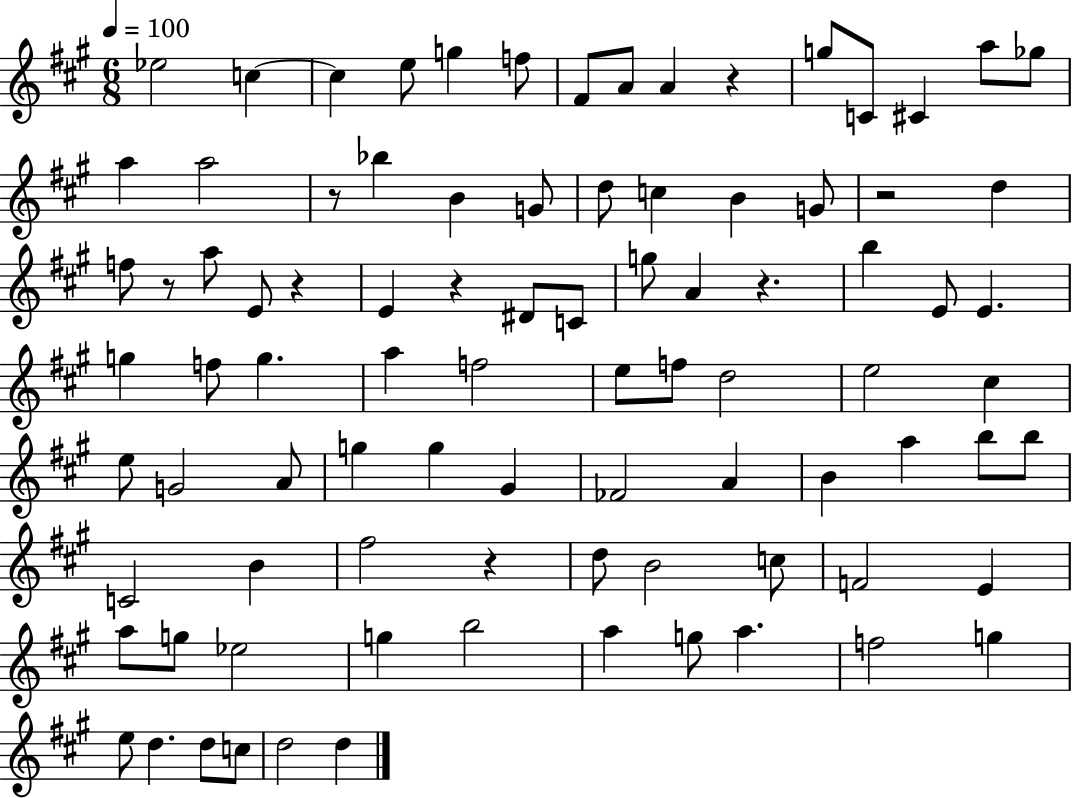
Eb5/h C5/q C5/q E5/e G5/q F5/e F#4/e A4/e A4/q R/q G5/e C4/e C#4/q A5/e Gb5/e A5/q A5/h R/e Bb5/q B4/q G4/e D5/e C5/q B4/q G4/e R/h D5/q F5/e R/e A5/e E4/e R/q E4/q R/q D#4/e C4/e G5/e A4/q R/q. B5/q E4/e E4/q. G5/q F5/e G5/q. A5/q F5/h E5/e F5/e D5/h E5/h C#5/q E5/e G4/h A4/e G5/q G5/q G#4/q Fb4/h A4/q B4/q A5/q B5/e B5/e C4/h B4/q F#5/h R/q D5/e B4/h C5/e F4/h E4/q A5/e G5/e Eb5/h G5/q B5/h A5/q G5/e A5/q. F5/h G5/q E5/e D5/q. D5/e C5/e D5/h D5/q